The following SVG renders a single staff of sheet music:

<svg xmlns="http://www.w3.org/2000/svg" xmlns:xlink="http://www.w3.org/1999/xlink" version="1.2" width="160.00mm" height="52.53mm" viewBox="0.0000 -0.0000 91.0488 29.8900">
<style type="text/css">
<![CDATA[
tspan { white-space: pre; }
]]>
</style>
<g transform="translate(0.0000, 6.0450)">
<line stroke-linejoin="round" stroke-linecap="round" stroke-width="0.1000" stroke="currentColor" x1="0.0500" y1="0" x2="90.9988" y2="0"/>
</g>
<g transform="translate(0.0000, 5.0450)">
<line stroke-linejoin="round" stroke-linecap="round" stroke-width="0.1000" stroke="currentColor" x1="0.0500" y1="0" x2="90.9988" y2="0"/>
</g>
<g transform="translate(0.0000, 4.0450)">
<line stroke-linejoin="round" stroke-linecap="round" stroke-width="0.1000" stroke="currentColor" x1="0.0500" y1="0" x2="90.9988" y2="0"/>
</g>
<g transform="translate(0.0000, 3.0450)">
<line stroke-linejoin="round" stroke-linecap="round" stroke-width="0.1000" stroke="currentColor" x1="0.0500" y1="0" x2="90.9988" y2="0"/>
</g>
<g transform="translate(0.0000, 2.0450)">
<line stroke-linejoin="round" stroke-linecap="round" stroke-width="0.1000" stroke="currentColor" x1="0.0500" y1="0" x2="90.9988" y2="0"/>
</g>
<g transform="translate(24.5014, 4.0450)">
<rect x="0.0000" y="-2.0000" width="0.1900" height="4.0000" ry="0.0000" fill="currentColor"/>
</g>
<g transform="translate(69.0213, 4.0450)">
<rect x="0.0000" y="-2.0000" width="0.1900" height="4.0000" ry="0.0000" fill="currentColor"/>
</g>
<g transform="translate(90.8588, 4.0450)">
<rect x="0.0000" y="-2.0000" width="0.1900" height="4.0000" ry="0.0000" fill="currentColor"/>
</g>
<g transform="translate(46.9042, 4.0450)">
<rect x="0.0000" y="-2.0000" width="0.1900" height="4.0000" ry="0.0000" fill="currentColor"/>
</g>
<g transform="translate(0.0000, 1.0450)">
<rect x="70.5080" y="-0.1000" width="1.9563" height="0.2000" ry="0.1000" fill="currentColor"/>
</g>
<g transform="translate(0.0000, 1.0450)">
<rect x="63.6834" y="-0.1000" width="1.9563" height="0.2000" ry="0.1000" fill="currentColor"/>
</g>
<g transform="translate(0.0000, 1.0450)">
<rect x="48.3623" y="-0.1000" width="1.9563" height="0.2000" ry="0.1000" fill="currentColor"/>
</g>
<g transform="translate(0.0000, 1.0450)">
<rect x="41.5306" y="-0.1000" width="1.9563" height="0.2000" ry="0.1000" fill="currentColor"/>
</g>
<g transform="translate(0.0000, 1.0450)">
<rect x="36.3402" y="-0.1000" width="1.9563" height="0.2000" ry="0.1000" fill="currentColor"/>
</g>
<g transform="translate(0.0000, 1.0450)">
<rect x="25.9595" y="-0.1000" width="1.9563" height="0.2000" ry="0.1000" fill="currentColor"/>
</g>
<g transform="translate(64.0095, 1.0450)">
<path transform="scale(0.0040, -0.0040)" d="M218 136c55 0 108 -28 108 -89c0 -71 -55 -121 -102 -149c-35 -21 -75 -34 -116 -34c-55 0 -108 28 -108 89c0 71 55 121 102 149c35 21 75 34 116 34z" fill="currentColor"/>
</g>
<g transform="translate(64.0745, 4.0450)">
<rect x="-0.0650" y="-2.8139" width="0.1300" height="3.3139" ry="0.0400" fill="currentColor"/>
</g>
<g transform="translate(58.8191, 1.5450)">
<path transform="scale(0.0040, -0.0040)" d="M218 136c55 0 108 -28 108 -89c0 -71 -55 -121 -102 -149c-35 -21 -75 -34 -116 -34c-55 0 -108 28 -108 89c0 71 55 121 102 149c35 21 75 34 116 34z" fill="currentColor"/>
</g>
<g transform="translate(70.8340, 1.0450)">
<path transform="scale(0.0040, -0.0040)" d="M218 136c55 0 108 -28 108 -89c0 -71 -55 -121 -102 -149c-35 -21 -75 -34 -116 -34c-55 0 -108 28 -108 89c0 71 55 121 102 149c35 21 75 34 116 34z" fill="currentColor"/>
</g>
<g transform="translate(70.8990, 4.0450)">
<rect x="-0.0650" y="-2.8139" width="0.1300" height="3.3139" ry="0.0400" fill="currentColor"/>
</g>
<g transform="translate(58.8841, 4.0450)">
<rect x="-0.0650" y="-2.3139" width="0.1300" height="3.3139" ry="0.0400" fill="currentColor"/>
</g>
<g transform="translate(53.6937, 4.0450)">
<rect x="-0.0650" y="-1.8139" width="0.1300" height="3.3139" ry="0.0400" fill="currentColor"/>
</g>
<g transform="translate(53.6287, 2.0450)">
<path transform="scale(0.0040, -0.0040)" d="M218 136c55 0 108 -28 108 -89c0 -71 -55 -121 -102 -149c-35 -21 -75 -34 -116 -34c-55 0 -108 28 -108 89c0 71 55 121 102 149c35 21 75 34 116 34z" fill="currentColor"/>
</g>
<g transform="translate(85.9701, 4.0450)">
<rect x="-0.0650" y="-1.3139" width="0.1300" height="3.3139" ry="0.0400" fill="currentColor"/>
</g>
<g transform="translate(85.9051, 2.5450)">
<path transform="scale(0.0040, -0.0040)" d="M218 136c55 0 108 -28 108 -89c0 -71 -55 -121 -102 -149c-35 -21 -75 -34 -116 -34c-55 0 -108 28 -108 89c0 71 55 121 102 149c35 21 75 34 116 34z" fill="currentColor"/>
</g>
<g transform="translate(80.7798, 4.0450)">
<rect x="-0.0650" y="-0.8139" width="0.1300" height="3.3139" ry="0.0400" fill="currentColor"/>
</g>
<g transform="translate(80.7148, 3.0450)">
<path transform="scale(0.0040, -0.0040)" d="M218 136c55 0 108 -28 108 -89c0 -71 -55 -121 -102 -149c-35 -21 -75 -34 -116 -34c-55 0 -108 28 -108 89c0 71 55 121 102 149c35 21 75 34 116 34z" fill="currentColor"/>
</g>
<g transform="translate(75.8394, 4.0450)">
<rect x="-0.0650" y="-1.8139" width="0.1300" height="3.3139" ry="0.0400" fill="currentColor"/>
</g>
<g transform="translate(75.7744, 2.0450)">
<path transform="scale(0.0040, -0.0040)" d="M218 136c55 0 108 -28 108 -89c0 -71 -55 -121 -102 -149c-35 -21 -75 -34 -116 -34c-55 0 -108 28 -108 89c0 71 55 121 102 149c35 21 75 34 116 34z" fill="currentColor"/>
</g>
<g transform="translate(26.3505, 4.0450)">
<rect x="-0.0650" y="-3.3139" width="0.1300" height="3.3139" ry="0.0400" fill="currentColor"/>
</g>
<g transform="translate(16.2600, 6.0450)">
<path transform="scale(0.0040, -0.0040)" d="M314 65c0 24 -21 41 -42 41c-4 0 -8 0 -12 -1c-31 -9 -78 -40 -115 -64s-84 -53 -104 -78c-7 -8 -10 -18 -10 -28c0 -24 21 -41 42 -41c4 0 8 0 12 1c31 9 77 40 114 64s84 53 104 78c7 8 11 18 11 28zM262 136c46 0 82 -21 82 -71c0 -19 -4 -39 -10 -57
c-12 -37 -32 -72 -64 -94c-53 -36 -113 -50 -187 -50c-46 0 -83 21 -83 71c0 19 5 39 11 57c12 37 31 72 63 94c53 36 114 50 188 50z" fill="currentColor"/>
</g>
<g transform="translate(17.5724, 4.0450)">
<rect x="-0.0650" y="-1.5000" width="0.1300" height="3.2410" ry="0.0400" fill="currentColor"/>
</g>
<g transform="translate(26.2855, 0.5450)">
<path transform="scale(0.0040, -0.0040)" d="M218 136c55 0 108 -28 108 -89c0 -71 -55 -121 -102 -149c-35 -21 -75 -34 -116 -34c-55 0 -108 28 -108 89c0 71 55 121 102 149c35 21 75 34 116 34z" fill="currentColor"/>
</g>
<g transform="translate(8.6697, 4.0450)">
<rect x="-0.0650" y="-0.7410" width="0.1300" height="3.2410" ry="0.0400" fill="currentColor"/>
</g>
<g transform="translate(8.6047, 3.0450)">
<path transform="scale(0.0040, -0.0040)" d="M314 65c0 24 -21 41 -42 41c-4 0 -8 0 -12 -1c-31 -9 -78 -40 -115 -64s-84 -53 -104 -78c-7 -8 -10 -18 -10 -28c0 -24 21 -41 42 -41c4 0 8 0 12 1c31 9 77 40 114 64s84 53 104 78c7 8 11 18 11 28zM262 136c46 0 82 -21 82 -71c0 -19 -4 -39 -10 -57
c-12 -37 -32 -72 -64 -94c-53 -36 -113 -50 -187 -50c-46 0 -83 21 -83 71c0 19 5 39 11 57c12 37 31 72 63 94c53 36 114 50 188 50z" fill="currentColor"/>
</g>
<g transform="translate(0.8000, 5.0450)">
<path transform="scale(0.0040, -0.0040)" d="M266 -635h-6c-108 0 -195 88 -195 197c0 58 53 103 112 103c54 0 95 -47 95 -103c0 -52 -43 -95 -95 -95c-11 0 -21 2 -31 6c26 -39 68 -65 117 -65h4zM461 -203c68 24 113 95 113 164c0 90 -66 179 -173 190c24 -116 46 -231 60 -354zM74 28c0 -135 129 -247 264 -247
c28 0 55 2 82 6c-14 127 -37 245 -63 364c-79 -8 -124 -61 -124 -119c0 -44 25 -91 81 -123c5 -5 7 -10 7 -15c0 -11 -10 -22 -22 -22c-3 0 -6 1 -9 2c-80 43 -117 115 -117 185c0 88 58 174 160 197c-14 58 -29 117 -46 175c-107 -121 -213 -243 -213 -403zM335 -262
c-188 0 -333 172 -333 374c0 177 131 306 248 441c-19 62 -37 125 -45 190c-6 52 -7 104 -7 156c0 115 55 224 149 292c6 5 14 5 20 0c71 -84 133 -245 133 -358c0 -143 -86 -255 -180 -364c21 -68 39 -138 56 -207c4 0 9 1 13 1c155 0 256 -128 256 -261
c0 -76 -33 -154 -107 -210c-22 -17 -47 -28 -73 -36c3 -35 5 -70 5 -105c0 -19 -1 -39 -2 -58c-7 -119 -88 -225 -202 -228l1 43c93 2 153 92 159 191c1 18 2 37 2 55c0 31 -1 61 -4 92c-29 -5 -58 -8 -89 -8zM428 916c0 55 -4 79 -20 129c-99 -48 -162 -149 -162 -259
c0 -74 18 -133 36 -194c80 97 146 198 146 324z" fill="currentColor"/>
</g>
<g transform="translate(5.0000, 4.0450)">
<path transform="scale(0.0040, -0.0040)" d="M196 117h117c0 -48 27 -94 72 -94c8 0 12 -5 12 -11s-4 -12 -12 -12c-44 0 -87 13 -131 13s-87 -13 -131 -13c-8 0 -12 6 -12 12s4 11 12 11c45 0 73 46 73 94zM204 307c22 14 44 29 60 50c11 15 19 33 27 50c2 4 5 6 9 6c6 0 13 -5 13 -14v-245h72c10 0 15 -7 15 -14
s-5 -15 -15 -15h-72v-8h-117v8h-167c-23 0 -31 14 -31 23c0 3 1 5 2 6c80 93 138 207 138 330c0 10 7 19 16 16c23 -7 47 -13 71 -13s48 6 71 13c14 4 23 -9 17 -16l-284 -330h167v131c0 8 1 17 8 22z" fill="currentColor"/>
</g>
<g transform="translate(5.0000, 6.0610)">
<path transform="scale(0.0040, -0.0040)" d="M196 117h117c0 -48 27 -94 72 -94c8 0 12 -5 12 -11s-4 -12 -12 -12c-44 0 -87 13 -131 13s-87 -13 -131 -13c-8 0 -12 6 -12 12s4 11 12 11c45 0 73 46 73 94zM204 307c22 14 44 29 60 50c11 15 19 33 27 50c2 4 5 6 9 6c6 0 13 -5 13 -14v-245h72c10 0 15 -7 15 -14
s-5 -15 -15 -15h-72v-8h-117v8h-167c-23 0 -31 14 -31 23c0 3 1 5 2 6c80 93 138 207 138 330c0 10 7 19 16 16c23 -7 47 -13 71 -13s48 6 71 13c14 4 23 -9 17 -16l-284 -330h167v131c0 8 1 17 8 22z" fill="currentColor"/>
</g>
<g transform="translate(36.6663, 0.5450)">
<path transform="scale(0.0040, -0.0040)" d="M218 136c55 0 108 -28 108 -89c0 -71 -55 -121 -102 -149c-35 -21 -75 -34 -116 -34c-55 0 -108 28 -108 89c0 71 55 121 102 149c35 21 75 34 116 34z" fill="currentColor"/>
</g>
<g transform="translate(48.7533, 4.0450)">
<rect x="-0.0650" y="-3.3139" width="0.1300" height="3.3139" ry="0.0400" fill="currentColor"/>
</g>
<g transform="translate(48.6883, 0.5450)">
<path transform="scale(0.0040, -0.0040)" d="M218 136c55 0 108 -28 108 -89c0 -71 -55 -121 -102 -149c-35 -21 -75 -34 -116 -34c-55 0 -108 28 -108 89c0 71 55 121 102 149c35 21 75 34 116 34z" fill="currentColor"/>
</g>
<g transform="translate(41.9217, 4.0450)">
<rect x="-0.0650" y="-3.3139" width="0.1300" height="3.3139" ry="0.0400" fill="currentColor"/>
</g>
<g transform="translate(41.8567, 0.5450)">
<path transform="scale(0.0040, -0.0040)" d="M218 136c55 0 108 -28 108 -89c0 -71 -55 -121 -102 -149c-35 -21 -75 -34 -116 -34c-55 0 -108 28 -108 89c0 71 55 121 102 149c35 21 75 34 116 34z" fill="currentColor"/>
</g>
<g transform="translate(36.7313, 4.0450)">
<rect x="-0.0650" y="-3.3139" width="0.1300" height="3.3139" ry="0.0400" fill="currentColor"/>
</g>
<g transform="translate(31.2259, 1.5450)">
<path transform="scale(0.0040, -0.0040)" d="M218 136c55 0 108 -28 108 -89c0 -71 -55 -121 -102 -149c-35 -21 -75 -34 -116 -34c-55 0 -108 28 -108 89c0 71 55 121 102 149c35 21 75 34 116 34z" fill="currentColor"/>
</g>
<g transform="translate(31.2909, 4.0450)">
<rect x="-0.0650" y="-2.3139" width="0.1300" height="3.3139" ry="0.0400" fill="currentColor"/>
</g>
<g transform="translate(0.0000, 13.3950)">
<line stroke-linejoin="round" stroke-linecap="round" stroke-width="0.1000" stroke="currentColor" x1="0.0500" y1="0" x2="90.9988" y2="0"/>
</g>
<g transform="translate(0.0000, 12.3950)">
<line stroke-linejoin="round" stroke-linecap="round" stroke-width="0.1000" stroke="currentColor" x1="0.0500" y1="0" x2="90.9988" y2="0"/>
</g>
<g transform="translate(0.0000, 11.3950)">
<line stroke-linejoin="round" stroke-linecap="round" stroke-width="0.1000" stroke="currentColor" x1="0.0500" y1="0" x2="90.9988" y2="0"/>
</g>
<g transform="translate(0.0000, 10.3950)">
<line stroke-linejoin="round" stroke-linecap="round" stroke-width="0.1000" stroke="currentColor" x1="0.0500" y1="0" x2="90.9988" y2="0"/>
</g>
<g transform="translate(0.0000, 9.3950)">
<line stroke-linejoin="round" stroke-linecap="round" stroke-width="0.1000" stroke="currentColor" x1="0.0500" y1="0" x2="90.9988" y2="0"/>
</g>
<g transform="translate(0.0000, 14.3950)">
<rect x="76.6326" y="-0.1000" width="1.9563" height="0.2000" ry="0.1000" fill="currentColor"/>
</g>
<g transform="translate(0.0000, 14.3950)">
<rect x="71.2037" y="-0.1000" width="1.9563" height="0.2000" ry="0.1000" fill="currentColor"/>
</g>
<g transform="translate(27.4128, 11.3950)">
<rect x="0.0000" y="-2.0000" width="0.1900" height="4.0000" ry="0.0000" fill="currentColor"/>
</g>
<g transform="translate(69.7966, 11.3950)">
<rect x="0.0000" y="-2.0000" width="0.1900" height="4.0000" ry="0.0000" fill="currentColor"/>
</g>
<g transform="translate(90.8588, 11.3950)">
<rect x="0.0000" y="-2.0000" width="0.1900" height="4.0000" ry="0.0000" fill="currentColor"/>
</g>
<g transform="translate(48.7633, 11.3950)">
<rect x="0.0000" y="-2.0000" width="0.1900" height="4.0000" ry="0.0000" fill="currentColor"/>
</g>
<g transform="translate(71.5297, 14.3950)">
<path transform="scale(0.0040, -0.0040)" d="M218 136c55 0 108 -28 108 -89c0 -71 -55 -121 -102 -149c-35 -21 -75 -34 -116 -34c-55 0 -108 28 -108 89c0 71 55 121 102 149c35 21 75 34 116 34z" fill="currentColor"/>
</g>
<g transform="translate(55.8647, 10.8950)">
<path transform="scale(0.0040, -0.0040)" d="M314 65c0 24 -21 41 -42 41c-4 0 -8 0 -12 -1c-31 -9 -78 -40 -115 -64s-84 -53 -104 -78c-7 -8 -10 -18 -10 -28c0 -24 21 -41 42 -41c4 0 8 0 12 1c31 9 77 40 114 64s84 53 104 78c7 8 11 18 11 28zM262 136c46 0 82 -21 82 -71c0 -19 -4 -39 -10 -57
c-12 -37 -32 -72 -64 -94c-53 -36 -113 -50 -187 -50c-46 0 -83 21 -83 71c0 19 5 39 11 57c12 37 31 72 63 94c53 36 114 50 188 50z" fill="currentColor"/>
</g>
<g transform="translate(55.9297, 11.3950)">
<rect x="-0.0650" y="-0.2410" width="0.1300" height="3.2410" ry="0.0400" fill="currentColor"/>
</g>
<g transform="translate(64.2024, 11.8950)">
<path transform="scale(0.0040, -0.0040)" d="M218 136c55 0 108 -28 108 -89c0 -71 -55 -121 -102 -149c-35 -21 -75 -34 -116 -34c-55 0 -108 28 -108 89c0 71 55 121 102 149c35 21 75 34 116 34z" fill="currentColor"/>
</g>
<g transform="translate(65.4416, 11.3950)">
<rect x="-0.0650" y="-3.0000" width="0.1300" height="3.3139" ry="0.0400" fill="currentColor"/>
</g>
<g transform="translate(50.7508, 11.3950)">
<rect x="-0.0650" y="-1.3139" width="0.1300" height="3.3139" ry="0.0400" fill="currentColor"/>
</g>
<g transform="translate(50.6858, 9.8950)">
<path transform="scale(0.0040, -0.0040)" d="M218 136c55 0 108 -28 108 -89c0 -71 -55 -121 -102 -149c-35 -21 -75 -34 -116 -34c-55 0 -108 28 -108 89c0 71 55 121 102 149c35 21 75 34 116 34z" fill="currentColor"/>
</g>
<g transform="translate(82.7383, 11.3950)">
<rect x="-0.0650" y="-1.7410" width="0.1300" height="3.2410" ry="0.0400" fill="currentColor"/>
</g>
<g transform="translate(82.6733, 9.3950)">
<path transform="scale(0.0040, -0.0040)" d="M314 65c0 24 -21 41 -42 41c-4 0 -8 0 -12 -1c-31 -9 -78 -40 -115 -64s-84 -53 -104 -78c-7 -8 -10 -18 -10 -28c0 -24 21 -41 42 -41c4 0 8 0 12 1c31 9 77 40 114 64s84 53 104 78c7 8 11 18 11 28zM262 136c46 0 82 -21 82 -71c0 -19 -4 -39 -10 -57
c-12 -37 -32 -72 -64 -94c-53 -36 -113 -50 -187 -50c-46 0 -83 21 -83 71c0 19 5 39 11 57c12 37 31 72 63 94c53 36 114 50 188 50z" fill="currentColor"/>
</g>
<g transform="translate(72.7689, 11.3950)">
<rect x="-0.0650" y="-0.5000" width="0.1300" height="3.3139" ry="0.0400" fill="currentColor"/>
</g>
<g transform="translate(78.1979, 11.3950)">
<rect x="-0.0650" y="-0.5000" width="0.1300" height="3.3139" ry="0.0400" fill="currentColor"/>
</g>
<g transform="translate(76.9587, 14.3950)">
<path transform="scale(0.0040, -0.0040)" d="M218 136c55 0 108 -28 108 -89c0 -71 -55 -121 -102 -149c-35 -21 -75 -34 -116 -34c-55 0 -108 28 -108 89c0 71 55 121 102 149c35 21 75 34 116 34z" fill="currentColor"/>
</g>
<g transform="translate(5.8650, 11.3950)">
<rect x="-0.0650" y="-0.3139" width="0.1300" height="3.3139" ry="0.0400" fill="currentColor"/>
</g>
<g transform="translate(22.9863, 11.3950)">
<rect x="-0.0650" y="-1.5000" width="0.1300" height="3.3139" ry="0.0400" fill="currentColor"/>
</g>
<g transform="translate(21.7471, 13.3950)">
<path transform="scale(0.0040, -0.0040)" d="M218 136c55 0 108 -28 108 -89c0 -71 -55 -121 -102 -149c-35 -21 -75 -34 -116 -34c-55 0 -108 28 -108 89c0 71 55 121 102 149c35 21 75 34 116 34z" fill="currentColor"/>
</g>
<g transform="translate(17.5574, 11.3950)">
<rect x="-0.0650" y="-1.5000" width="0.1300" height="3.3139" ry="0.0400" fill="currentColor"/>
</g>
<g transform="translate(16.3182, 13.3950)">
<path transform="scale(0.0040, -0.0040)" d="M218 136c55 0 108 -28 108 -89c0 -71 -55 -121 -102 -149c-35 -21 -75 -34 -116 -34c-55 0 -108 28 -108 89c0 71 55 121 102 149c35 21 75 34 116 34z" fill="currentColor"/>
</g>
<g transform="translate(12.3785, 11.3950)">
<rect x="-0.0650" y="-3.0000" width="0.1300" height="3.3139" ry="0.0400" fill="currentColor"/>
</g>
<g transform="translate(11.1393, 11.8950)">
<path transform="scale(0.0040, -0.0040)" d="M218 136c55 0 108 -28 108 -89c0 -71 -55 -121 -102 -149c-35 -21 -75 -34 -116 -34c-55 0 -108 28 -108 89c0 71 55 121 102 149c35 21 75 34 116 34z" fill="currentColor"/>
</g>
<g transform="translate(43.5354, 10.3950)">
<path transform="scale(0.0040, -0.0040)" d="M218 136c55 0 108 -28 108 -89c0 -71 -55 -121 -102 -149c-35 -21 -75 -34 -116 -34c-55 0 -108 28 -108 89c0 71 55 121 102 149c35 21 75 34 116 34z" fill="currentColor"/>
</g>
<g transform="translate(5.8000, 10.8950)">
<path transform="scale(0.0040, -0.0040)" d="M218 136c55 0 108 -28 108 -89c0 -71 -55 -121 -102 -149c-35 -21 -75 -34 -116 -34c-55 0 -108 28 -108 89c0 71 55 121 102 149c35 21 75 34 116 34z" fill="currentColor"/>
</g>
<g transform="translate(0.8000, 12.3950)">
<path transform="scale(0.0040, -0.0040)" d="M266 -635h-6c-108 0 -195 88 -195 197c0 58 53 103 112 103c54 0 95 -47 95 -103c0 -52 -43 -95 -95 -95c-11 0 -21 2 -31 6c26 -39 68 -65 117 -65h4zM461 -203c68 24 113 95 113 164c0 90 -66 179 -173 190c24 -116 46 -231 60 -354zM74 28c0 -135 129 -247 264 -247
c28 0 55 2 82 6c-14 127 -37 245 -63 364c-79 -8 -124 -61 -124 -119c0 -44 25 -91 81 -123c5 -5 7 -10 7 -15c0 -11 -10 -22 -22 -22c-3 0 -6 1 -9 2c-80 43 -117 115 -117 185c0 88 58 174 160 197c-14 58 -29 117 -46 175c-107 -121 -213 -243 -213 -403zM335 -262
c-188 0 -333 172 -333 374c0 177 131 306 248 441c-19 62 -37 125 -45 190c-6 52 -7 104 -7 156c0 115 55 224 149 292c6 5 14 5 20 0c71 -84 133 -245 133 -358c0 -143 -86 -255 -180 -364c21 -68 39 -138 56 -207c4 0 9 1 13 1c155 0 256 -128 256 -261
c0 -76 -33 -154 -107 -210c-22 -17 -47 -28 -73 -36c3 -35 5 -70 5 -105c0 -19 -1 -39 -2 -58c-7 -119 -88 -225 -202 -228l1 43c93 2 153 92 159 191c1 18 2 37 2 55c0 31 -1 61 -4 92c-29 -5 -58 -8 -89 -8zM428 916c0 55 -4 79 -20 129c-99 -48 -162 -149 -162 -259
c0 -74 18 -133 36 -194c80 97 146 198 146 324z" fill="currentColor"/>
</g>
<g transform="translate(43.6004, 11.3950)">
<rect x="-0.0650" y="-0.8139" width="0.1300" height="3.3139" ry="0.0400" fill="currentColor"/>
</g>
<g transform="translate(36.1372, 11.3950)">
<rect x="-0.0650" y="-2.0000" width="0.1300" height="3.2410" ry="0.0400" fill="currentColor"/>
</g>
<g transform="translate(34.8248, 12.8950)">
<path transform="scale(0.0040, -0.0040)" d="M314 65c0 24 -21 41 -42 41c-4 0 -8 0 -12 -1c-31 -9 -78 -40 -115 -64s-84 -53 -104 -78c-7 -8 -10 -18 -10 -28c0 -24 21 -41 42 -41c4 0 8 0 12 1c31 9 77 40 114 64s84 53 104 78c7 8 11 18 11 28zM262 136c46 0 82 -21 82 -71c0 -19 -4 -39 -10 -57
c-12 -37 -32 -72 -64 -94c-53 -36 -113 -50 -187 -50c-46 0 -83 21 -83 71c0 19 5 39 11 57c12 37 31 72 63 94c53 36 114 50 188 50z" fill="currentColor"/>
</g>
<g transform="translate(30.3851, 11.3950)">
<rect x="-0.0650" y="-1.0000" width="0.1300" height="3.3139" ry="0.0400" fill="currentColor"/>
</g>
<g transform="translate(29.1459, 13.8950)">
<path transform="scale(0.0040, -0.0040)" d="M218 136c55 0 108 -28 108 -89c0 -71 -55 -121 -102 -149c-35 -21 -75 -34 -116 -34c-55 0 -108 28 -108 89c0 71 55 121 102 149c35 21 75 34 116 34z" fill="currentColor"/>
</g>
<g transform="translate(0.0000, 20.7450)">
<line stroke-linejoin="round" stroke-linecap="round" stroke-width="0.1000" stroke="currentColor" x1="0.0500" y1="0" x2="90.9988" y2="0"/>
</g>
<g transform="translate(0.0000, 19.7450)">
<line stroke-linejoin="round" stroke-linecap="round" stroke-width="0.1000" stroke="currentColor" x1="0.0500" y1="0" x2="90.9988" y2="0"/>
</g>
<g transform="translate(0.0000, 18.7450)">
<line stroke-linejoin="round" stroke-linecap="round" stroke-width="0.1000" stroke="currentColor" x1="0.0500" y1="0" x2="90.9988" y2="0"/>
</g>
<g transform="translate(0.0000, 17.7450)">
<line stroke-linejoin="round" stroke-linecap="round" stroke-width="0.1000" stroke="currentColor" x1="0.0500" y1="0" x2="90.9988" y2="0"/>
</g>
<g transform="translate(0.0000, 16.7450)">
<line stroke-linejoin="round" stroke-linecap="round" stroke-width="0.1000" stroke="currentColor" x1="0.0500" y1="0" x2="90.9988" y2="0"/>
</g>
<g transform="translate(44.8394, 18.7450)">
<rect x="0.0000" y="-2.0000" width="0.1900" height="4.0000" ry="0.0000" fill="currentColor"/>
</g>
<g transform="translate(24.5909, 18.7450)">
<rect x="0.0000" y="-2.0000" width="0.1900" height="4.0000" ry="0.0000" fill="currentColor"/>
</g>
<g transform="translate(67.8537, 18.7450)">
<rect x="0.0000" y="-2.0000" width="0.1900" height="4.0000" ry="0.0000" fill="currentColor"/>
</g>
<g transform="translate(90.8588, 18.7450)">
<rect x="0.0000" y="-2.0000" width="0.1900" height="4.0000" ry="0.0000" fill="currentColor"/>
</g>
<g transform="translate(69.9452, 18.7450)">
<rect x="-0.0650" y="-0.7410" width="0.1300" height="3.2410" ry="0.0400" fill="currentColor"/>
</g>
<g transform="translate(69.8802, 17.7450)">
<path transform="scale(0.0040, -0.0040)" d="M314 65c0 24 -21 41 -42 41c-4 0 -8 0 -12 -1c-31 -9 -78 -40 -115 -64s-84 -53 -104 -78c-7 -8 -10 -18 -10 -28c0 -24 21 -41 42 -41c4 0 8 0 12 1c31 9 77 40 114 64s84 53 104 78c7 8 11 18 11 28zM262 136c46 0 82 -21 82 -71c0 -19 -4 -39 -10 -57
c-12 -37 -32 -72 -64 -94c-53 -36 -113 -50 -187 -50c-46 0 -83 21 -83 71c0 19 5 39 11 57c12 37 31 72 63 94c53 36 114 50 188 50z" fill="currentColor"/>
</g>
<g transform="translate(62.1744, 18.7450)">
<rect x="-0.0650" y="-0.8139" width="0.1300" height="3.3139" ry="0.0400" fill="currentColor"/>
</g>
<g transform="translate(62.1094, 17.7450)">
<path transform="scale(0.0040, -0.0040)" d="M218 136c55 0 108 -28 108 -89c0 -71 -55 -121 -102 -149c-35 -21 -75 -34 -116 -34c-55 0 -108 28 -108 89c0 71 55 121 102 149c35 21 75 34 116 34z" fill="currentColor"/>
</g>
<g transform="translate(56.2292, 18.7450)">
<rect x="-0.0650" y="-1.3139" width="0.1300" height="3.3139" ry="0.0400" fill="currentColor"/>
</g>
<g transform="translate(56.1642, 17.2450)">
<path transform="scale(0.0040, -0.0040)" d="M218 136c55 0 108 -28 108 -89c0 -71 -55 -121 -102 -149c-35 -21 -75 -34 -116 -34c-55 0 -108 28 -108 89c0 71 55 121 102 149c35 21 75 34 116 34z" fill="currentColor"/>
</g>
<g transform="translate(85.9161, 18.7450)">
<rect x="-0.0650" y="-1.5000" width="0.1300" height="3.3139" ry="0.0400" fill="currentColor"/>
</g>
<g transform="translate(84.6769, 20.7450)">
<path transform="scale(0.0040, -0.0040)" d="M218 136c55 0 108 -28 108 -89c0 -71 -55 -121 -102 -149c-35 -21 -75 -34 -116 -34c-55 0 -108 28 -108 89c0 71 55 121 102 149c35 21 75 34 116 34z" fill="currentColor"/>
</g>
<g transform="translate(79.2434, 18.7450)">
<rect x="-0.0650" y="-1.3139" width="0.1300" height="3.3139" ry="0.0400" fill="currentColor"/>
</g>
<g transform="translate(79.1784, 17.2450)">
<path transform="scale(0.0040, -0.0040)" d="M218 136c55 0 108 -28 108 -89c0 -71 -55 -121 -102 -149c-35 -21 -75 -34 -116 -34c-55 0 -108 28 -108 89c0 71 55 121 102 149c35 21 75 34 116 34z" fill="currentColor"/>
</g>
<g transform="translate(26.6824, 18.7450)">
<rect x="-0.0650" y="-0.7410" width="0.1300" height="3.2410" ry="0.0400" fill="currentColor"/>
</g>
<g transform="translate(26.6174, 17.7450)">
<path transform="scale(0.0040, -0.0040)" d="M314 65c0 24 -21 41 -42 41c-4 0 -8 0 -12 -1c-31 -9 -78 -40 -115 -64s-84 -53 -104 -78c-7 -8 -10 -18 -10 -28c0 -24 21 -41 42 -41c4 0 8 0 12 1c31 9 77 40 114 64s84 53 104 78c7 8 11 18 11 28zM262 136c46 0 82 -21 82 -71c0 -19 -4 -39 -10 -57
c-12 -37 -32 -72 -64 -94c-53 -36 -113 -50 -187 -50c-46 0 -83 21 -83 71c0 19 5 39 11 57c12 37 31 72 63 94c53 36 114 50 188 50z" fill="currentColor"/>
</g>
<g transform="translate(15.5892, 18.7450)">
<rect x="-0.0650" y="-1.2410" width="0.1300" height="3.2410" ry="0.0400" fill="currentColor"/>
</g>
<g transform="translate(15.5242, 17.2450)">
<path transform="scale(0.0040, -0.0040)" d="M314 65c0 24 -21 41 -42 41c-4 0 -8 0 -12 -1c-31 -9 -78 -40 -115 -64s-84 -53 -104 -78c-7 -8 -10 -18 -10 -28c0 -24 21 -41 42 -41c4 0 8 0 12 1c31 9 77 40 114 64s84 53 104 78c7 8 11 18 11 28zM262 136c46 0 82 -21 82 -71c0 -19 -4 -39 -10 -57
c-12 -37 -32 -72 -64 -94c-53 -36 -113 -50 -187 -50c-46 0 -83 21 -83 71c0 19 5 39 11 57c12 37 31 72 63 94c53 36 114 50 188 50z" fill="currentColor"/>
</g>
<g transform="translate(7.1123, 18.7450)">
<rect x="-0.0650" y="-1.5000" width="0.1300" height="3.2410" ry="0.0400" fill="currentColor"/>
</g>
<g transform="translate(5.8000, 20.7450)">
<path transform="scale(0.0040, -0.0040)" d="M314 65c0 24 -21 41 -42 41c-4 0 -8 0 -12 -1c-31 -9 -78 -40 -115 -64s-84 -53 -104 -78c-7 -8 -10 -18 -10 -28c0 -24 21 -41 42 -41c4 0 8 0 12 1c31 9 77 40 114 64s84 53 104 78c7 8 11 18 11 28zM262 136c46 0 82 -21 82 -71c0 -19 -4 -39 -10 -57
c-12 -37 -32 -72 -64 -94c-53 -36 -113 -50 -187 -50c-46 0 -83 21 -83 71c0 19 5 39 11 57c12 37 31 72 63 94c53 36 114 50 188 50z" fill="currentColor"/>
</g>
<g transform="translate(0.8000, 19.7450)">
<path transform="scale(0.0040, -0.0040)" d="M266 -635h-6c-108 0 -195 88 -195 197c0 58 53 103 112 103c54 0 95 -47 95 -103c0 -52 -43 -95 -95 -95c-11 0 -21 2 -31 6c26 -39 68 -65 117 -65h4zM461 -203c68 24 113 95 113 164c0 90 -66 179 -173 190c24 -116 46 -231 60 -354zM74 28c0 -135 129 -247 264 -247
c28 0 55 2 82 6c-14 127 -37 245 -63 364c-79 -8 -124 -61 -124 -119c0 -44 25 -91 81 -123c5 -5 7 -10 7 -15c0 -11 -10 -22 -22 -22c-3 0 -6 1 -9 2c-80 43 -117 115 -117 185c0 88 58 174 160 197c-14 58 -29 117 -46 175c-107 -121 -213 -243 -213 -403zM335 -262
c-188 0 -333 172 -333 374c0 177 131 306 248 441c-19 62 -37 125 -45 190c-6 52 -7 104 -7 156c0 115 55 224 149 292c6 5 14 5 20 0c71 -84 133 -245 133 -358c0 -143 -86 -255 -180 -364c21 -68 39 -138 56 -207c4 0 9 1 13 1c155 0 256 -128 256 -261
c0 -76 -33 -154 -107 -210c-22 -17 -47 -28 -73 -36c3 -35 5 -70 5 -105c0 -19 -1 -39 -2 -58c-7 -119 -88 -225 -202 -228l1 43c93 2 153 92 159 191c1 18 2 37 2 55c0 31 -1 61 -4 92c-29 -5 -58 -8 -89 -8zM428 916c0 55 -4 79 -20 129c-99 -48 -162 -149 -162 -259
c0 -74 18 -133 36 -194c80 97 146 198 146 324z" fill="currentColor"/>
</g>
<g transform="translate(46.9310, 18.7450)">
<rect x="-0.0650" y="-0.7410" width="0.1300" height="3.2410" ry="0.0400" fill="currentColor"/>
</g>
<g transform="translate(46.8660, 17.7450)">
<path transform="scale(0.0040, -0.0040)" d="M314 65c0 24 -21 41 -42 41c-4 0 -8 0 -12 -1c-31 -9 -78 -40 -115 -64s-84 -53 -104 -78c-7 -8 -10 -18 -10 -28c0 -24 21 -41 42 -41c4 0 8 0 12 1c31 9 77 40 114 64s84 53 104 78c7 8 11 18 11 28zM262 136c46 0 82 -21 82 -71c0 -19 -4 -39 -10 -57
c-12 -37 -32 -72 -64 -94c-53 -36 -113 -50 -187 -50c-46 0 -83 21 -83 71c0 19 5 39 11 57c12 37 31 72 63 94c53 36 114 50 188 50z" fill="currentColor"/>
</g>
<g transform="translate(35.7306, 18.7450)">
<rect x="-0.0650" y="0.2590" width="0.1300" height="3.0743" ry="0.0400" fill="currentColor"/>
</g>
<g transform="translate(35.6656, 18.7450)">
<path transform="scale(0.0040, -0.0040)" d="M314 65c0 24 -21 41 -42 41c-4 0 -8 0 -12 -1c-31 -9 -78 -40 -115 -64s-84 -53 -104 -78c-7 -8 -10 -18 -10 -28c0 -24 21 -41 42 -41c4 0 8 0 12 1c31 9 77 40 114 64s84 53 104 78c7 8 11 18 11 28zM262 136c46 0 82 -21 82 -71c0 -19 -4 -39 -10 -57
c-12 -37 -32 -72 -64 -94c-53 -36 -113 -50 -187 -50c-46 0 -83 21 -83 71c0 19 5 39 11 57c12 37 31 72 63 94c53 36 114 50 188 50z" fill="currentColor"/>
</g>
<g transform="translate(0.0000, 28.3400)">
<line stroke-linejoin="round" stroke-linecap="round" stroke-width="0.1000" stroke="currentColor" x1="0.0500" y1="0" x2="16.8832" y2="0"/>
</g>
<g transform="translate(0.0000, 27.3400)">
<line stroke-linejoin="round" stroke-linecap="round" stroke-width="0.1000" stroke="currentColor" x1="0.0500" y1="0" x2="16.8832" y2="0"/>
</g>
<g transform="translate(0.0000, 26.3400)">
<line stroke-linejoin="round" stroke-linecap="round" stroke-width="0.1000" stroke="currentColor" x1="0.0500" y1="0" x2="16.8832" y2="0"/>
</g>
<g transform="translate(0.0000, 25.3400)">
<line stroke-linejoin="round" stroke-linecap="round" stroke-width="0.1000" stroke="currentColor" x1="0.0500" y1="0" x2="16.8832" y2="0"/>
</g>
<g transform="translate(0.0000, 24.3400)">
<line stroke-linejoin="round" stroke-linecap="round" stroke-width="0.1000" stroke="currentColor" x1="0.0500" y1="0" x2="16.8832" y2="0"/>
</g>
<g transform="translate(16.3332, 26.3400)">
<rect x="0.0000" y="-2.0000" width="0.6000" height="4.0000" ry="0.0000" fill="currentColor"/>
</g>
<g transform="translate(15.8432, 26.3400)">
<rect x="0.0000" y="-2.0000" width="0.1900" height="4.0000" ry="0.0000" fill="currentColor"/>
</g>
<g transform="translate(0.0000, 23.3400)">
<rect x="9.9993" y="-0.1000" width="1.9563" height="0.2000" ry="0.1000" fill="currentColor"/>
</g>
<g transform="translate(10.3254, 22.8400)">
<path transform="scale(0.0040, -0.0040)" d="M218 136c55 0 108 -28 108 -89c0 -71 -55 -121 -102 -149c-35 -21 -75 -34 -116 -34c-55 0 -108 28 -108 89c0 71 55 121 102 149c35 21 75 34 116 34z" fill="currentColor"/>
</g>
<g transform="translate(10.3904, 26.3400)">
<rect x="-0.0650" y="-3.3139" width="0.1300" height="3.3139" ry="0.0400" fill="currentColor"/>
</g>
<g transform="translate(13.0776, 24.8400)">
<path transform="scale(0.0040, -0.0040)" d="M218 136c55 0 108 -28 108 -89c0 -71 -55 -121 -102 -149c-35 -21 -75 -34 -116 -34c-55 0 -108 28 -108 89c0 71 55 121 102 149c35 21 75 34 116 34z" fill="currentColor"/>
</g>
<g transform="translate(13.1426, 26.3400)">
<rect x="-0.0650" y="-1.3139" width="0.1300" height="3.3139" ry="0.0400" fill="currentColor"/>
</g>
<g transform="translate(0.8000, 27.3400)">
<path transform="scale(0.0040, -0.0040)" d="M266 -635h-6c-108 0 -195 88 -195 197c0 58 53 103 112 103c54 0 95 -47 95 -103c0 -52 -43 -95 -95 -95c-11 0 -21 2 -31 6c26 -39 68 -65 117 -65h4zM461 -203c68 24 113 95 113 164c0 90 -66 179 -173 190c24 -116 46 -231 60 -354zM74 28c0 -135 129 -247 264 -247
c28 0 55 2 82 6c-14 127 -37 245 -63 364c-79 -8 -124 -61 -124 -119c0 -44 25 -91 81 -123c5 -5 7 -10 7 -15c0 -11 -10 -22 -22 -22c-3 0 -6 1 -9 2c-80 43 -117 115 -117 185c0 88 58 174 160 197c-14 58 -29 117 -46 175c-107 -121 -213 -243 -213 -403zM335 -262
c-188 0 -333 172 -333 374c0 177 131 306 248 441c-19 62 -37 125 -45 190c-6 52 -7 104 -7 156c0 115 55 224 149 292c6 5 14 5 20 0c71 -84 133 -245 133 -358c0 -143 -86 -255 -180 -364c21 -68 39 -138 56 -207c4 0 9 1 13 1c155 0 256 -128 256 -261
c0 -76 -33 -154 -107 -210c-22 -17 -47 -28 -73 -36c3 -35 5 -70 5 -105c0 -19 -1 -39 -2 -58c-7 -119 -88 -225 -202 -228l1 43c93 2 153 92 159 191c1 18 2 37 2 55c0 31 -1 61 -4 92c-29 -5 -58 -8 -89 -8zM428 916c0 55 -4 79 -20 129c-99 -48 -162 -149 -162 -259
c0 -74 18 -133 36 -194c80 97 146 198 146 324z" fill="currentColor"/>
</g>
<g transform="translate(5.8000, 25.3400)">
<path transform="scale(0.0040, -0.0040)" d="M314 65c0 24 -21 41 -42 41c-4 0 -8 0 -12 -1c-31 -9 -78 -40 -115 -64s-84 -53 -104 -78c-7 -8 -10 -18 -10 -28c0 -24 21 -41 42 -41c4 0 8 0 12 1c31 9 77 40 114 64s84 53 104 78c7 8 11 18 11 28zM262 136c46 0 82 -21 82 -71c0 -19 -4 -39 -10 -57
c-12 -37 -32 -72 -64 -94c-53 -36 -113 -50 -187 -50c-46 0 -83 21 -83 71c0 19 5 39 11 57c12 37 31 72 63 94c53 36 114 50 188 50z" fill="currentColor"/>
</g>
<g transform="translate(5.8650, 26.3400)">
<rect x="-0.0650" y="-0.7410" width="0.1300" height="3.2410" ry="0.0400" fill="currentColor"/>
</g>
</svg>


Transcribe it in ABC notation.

X:1
T:
M:4/4
L:1/8
K:C
d4 E4 | b2 g2 b2 b2 | b2 f2 g2 a2 | a2 f2 d2 e2 |
c2 A2 E2 E2 | D2 F4 d2 | e2 c4 A2 | C2 C2 f4 |
E4 e4 | d4 B4 | d4 e2 d2 | d4 e2 E2 |
d4 b2 e2 |]